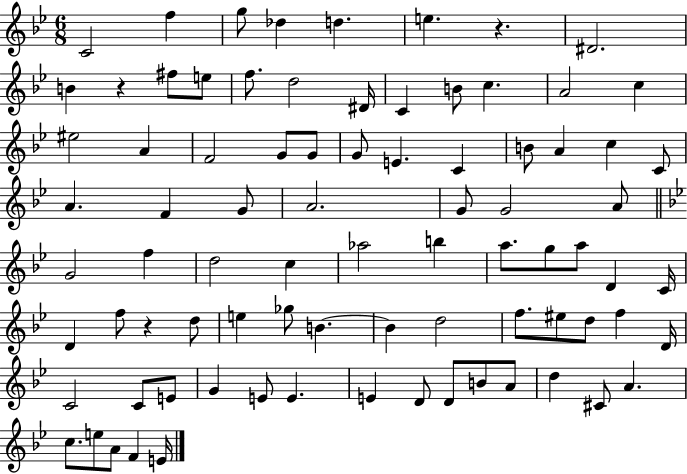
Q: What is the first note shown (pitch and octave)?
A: C4